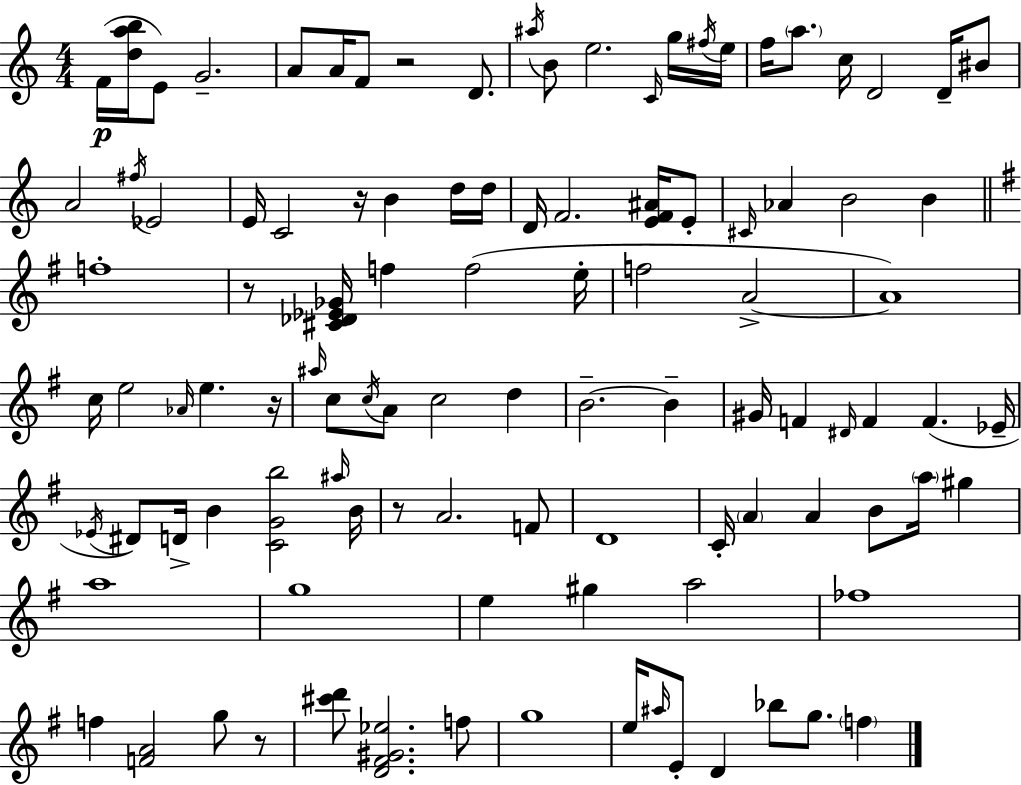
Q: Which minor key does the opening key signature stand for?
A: A minor